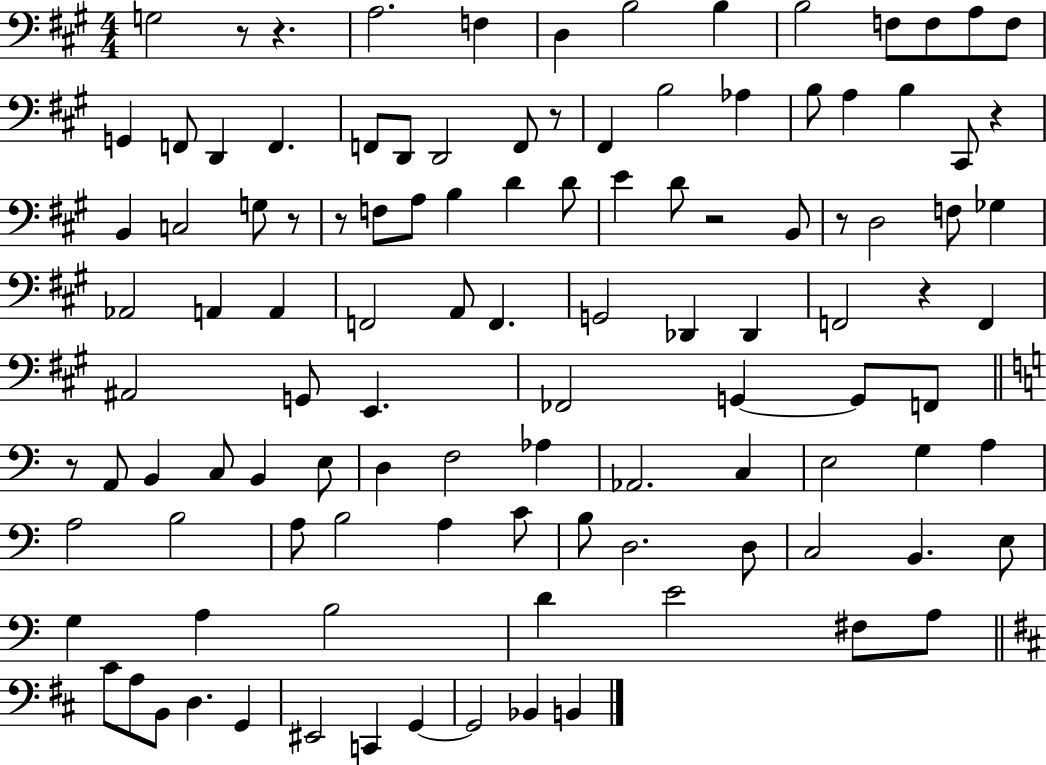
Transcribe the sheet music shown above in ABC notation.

X:1
T:
M:4/4
L:1/8
K:A clef=bass
=G,4 z z3 | A,6 =F,2 | D,2 B,4 B,2 | B,4 =F, =F, A, =F, |
=G,,2 =F,, D,,2 =F,,3 | =F,, D,, D,,4 =F,, z | F,,2 B,4 _A,2 | B, A,2 B,2 C,, z2 |
B,,2 =C,4 =G, z | z =F, A, B,2 D2 D | E2 D z4 B,, | z D,4 =F, _G,2 |
_A,,4 =A,,2 =A,,2 | =F,,4 A,, =F,,3 | =G,,4 _D,,2 _D,,2 | =F,,4 z2 =F,,2 |
^A,,4 =G,, E,,3 | _F,,4 =G,,2- =G,, =F,, ||
K:Am clef=bass
z A,, B,,2 C, B,,2 E, | D,2 F,4 _A,2 | _A,,6 C,2 | E,4 G,2 A,2 |
A,4 B,4 | A, B,4 A,2 C | B, D,6 D, | C,4 B,,3 E, |
G,2 A,2 B,4 | D2 E4 ^F, A, ||
K:D clef=bass
C A, B,, D,3 G,,2 | ^E,,4 =C,,2 G,,2- | G,,4 _B,,2 =B,,2 |]